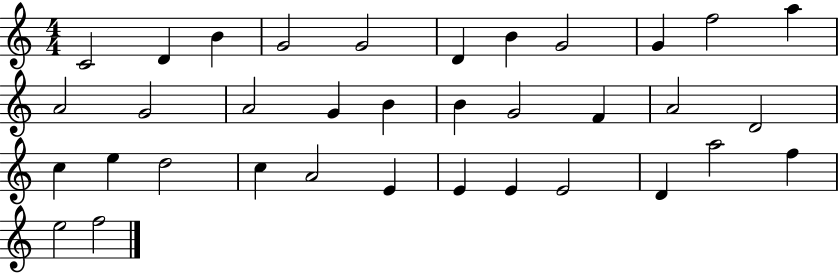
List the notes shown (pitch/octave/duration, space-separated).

C4/h D4/q B4/q G4/h G4/h D4/q B4/q G4/h G4/q F5/h A5/q A4/h G4/h A4/h G4/q B4/q B4/q G4/h F4/q A4/h D4/h C5/q E5/q D5/h C5/q A4/h E4/q E4/q E4/q E4/h D4/q A5/h F5/q E5/h F5/h